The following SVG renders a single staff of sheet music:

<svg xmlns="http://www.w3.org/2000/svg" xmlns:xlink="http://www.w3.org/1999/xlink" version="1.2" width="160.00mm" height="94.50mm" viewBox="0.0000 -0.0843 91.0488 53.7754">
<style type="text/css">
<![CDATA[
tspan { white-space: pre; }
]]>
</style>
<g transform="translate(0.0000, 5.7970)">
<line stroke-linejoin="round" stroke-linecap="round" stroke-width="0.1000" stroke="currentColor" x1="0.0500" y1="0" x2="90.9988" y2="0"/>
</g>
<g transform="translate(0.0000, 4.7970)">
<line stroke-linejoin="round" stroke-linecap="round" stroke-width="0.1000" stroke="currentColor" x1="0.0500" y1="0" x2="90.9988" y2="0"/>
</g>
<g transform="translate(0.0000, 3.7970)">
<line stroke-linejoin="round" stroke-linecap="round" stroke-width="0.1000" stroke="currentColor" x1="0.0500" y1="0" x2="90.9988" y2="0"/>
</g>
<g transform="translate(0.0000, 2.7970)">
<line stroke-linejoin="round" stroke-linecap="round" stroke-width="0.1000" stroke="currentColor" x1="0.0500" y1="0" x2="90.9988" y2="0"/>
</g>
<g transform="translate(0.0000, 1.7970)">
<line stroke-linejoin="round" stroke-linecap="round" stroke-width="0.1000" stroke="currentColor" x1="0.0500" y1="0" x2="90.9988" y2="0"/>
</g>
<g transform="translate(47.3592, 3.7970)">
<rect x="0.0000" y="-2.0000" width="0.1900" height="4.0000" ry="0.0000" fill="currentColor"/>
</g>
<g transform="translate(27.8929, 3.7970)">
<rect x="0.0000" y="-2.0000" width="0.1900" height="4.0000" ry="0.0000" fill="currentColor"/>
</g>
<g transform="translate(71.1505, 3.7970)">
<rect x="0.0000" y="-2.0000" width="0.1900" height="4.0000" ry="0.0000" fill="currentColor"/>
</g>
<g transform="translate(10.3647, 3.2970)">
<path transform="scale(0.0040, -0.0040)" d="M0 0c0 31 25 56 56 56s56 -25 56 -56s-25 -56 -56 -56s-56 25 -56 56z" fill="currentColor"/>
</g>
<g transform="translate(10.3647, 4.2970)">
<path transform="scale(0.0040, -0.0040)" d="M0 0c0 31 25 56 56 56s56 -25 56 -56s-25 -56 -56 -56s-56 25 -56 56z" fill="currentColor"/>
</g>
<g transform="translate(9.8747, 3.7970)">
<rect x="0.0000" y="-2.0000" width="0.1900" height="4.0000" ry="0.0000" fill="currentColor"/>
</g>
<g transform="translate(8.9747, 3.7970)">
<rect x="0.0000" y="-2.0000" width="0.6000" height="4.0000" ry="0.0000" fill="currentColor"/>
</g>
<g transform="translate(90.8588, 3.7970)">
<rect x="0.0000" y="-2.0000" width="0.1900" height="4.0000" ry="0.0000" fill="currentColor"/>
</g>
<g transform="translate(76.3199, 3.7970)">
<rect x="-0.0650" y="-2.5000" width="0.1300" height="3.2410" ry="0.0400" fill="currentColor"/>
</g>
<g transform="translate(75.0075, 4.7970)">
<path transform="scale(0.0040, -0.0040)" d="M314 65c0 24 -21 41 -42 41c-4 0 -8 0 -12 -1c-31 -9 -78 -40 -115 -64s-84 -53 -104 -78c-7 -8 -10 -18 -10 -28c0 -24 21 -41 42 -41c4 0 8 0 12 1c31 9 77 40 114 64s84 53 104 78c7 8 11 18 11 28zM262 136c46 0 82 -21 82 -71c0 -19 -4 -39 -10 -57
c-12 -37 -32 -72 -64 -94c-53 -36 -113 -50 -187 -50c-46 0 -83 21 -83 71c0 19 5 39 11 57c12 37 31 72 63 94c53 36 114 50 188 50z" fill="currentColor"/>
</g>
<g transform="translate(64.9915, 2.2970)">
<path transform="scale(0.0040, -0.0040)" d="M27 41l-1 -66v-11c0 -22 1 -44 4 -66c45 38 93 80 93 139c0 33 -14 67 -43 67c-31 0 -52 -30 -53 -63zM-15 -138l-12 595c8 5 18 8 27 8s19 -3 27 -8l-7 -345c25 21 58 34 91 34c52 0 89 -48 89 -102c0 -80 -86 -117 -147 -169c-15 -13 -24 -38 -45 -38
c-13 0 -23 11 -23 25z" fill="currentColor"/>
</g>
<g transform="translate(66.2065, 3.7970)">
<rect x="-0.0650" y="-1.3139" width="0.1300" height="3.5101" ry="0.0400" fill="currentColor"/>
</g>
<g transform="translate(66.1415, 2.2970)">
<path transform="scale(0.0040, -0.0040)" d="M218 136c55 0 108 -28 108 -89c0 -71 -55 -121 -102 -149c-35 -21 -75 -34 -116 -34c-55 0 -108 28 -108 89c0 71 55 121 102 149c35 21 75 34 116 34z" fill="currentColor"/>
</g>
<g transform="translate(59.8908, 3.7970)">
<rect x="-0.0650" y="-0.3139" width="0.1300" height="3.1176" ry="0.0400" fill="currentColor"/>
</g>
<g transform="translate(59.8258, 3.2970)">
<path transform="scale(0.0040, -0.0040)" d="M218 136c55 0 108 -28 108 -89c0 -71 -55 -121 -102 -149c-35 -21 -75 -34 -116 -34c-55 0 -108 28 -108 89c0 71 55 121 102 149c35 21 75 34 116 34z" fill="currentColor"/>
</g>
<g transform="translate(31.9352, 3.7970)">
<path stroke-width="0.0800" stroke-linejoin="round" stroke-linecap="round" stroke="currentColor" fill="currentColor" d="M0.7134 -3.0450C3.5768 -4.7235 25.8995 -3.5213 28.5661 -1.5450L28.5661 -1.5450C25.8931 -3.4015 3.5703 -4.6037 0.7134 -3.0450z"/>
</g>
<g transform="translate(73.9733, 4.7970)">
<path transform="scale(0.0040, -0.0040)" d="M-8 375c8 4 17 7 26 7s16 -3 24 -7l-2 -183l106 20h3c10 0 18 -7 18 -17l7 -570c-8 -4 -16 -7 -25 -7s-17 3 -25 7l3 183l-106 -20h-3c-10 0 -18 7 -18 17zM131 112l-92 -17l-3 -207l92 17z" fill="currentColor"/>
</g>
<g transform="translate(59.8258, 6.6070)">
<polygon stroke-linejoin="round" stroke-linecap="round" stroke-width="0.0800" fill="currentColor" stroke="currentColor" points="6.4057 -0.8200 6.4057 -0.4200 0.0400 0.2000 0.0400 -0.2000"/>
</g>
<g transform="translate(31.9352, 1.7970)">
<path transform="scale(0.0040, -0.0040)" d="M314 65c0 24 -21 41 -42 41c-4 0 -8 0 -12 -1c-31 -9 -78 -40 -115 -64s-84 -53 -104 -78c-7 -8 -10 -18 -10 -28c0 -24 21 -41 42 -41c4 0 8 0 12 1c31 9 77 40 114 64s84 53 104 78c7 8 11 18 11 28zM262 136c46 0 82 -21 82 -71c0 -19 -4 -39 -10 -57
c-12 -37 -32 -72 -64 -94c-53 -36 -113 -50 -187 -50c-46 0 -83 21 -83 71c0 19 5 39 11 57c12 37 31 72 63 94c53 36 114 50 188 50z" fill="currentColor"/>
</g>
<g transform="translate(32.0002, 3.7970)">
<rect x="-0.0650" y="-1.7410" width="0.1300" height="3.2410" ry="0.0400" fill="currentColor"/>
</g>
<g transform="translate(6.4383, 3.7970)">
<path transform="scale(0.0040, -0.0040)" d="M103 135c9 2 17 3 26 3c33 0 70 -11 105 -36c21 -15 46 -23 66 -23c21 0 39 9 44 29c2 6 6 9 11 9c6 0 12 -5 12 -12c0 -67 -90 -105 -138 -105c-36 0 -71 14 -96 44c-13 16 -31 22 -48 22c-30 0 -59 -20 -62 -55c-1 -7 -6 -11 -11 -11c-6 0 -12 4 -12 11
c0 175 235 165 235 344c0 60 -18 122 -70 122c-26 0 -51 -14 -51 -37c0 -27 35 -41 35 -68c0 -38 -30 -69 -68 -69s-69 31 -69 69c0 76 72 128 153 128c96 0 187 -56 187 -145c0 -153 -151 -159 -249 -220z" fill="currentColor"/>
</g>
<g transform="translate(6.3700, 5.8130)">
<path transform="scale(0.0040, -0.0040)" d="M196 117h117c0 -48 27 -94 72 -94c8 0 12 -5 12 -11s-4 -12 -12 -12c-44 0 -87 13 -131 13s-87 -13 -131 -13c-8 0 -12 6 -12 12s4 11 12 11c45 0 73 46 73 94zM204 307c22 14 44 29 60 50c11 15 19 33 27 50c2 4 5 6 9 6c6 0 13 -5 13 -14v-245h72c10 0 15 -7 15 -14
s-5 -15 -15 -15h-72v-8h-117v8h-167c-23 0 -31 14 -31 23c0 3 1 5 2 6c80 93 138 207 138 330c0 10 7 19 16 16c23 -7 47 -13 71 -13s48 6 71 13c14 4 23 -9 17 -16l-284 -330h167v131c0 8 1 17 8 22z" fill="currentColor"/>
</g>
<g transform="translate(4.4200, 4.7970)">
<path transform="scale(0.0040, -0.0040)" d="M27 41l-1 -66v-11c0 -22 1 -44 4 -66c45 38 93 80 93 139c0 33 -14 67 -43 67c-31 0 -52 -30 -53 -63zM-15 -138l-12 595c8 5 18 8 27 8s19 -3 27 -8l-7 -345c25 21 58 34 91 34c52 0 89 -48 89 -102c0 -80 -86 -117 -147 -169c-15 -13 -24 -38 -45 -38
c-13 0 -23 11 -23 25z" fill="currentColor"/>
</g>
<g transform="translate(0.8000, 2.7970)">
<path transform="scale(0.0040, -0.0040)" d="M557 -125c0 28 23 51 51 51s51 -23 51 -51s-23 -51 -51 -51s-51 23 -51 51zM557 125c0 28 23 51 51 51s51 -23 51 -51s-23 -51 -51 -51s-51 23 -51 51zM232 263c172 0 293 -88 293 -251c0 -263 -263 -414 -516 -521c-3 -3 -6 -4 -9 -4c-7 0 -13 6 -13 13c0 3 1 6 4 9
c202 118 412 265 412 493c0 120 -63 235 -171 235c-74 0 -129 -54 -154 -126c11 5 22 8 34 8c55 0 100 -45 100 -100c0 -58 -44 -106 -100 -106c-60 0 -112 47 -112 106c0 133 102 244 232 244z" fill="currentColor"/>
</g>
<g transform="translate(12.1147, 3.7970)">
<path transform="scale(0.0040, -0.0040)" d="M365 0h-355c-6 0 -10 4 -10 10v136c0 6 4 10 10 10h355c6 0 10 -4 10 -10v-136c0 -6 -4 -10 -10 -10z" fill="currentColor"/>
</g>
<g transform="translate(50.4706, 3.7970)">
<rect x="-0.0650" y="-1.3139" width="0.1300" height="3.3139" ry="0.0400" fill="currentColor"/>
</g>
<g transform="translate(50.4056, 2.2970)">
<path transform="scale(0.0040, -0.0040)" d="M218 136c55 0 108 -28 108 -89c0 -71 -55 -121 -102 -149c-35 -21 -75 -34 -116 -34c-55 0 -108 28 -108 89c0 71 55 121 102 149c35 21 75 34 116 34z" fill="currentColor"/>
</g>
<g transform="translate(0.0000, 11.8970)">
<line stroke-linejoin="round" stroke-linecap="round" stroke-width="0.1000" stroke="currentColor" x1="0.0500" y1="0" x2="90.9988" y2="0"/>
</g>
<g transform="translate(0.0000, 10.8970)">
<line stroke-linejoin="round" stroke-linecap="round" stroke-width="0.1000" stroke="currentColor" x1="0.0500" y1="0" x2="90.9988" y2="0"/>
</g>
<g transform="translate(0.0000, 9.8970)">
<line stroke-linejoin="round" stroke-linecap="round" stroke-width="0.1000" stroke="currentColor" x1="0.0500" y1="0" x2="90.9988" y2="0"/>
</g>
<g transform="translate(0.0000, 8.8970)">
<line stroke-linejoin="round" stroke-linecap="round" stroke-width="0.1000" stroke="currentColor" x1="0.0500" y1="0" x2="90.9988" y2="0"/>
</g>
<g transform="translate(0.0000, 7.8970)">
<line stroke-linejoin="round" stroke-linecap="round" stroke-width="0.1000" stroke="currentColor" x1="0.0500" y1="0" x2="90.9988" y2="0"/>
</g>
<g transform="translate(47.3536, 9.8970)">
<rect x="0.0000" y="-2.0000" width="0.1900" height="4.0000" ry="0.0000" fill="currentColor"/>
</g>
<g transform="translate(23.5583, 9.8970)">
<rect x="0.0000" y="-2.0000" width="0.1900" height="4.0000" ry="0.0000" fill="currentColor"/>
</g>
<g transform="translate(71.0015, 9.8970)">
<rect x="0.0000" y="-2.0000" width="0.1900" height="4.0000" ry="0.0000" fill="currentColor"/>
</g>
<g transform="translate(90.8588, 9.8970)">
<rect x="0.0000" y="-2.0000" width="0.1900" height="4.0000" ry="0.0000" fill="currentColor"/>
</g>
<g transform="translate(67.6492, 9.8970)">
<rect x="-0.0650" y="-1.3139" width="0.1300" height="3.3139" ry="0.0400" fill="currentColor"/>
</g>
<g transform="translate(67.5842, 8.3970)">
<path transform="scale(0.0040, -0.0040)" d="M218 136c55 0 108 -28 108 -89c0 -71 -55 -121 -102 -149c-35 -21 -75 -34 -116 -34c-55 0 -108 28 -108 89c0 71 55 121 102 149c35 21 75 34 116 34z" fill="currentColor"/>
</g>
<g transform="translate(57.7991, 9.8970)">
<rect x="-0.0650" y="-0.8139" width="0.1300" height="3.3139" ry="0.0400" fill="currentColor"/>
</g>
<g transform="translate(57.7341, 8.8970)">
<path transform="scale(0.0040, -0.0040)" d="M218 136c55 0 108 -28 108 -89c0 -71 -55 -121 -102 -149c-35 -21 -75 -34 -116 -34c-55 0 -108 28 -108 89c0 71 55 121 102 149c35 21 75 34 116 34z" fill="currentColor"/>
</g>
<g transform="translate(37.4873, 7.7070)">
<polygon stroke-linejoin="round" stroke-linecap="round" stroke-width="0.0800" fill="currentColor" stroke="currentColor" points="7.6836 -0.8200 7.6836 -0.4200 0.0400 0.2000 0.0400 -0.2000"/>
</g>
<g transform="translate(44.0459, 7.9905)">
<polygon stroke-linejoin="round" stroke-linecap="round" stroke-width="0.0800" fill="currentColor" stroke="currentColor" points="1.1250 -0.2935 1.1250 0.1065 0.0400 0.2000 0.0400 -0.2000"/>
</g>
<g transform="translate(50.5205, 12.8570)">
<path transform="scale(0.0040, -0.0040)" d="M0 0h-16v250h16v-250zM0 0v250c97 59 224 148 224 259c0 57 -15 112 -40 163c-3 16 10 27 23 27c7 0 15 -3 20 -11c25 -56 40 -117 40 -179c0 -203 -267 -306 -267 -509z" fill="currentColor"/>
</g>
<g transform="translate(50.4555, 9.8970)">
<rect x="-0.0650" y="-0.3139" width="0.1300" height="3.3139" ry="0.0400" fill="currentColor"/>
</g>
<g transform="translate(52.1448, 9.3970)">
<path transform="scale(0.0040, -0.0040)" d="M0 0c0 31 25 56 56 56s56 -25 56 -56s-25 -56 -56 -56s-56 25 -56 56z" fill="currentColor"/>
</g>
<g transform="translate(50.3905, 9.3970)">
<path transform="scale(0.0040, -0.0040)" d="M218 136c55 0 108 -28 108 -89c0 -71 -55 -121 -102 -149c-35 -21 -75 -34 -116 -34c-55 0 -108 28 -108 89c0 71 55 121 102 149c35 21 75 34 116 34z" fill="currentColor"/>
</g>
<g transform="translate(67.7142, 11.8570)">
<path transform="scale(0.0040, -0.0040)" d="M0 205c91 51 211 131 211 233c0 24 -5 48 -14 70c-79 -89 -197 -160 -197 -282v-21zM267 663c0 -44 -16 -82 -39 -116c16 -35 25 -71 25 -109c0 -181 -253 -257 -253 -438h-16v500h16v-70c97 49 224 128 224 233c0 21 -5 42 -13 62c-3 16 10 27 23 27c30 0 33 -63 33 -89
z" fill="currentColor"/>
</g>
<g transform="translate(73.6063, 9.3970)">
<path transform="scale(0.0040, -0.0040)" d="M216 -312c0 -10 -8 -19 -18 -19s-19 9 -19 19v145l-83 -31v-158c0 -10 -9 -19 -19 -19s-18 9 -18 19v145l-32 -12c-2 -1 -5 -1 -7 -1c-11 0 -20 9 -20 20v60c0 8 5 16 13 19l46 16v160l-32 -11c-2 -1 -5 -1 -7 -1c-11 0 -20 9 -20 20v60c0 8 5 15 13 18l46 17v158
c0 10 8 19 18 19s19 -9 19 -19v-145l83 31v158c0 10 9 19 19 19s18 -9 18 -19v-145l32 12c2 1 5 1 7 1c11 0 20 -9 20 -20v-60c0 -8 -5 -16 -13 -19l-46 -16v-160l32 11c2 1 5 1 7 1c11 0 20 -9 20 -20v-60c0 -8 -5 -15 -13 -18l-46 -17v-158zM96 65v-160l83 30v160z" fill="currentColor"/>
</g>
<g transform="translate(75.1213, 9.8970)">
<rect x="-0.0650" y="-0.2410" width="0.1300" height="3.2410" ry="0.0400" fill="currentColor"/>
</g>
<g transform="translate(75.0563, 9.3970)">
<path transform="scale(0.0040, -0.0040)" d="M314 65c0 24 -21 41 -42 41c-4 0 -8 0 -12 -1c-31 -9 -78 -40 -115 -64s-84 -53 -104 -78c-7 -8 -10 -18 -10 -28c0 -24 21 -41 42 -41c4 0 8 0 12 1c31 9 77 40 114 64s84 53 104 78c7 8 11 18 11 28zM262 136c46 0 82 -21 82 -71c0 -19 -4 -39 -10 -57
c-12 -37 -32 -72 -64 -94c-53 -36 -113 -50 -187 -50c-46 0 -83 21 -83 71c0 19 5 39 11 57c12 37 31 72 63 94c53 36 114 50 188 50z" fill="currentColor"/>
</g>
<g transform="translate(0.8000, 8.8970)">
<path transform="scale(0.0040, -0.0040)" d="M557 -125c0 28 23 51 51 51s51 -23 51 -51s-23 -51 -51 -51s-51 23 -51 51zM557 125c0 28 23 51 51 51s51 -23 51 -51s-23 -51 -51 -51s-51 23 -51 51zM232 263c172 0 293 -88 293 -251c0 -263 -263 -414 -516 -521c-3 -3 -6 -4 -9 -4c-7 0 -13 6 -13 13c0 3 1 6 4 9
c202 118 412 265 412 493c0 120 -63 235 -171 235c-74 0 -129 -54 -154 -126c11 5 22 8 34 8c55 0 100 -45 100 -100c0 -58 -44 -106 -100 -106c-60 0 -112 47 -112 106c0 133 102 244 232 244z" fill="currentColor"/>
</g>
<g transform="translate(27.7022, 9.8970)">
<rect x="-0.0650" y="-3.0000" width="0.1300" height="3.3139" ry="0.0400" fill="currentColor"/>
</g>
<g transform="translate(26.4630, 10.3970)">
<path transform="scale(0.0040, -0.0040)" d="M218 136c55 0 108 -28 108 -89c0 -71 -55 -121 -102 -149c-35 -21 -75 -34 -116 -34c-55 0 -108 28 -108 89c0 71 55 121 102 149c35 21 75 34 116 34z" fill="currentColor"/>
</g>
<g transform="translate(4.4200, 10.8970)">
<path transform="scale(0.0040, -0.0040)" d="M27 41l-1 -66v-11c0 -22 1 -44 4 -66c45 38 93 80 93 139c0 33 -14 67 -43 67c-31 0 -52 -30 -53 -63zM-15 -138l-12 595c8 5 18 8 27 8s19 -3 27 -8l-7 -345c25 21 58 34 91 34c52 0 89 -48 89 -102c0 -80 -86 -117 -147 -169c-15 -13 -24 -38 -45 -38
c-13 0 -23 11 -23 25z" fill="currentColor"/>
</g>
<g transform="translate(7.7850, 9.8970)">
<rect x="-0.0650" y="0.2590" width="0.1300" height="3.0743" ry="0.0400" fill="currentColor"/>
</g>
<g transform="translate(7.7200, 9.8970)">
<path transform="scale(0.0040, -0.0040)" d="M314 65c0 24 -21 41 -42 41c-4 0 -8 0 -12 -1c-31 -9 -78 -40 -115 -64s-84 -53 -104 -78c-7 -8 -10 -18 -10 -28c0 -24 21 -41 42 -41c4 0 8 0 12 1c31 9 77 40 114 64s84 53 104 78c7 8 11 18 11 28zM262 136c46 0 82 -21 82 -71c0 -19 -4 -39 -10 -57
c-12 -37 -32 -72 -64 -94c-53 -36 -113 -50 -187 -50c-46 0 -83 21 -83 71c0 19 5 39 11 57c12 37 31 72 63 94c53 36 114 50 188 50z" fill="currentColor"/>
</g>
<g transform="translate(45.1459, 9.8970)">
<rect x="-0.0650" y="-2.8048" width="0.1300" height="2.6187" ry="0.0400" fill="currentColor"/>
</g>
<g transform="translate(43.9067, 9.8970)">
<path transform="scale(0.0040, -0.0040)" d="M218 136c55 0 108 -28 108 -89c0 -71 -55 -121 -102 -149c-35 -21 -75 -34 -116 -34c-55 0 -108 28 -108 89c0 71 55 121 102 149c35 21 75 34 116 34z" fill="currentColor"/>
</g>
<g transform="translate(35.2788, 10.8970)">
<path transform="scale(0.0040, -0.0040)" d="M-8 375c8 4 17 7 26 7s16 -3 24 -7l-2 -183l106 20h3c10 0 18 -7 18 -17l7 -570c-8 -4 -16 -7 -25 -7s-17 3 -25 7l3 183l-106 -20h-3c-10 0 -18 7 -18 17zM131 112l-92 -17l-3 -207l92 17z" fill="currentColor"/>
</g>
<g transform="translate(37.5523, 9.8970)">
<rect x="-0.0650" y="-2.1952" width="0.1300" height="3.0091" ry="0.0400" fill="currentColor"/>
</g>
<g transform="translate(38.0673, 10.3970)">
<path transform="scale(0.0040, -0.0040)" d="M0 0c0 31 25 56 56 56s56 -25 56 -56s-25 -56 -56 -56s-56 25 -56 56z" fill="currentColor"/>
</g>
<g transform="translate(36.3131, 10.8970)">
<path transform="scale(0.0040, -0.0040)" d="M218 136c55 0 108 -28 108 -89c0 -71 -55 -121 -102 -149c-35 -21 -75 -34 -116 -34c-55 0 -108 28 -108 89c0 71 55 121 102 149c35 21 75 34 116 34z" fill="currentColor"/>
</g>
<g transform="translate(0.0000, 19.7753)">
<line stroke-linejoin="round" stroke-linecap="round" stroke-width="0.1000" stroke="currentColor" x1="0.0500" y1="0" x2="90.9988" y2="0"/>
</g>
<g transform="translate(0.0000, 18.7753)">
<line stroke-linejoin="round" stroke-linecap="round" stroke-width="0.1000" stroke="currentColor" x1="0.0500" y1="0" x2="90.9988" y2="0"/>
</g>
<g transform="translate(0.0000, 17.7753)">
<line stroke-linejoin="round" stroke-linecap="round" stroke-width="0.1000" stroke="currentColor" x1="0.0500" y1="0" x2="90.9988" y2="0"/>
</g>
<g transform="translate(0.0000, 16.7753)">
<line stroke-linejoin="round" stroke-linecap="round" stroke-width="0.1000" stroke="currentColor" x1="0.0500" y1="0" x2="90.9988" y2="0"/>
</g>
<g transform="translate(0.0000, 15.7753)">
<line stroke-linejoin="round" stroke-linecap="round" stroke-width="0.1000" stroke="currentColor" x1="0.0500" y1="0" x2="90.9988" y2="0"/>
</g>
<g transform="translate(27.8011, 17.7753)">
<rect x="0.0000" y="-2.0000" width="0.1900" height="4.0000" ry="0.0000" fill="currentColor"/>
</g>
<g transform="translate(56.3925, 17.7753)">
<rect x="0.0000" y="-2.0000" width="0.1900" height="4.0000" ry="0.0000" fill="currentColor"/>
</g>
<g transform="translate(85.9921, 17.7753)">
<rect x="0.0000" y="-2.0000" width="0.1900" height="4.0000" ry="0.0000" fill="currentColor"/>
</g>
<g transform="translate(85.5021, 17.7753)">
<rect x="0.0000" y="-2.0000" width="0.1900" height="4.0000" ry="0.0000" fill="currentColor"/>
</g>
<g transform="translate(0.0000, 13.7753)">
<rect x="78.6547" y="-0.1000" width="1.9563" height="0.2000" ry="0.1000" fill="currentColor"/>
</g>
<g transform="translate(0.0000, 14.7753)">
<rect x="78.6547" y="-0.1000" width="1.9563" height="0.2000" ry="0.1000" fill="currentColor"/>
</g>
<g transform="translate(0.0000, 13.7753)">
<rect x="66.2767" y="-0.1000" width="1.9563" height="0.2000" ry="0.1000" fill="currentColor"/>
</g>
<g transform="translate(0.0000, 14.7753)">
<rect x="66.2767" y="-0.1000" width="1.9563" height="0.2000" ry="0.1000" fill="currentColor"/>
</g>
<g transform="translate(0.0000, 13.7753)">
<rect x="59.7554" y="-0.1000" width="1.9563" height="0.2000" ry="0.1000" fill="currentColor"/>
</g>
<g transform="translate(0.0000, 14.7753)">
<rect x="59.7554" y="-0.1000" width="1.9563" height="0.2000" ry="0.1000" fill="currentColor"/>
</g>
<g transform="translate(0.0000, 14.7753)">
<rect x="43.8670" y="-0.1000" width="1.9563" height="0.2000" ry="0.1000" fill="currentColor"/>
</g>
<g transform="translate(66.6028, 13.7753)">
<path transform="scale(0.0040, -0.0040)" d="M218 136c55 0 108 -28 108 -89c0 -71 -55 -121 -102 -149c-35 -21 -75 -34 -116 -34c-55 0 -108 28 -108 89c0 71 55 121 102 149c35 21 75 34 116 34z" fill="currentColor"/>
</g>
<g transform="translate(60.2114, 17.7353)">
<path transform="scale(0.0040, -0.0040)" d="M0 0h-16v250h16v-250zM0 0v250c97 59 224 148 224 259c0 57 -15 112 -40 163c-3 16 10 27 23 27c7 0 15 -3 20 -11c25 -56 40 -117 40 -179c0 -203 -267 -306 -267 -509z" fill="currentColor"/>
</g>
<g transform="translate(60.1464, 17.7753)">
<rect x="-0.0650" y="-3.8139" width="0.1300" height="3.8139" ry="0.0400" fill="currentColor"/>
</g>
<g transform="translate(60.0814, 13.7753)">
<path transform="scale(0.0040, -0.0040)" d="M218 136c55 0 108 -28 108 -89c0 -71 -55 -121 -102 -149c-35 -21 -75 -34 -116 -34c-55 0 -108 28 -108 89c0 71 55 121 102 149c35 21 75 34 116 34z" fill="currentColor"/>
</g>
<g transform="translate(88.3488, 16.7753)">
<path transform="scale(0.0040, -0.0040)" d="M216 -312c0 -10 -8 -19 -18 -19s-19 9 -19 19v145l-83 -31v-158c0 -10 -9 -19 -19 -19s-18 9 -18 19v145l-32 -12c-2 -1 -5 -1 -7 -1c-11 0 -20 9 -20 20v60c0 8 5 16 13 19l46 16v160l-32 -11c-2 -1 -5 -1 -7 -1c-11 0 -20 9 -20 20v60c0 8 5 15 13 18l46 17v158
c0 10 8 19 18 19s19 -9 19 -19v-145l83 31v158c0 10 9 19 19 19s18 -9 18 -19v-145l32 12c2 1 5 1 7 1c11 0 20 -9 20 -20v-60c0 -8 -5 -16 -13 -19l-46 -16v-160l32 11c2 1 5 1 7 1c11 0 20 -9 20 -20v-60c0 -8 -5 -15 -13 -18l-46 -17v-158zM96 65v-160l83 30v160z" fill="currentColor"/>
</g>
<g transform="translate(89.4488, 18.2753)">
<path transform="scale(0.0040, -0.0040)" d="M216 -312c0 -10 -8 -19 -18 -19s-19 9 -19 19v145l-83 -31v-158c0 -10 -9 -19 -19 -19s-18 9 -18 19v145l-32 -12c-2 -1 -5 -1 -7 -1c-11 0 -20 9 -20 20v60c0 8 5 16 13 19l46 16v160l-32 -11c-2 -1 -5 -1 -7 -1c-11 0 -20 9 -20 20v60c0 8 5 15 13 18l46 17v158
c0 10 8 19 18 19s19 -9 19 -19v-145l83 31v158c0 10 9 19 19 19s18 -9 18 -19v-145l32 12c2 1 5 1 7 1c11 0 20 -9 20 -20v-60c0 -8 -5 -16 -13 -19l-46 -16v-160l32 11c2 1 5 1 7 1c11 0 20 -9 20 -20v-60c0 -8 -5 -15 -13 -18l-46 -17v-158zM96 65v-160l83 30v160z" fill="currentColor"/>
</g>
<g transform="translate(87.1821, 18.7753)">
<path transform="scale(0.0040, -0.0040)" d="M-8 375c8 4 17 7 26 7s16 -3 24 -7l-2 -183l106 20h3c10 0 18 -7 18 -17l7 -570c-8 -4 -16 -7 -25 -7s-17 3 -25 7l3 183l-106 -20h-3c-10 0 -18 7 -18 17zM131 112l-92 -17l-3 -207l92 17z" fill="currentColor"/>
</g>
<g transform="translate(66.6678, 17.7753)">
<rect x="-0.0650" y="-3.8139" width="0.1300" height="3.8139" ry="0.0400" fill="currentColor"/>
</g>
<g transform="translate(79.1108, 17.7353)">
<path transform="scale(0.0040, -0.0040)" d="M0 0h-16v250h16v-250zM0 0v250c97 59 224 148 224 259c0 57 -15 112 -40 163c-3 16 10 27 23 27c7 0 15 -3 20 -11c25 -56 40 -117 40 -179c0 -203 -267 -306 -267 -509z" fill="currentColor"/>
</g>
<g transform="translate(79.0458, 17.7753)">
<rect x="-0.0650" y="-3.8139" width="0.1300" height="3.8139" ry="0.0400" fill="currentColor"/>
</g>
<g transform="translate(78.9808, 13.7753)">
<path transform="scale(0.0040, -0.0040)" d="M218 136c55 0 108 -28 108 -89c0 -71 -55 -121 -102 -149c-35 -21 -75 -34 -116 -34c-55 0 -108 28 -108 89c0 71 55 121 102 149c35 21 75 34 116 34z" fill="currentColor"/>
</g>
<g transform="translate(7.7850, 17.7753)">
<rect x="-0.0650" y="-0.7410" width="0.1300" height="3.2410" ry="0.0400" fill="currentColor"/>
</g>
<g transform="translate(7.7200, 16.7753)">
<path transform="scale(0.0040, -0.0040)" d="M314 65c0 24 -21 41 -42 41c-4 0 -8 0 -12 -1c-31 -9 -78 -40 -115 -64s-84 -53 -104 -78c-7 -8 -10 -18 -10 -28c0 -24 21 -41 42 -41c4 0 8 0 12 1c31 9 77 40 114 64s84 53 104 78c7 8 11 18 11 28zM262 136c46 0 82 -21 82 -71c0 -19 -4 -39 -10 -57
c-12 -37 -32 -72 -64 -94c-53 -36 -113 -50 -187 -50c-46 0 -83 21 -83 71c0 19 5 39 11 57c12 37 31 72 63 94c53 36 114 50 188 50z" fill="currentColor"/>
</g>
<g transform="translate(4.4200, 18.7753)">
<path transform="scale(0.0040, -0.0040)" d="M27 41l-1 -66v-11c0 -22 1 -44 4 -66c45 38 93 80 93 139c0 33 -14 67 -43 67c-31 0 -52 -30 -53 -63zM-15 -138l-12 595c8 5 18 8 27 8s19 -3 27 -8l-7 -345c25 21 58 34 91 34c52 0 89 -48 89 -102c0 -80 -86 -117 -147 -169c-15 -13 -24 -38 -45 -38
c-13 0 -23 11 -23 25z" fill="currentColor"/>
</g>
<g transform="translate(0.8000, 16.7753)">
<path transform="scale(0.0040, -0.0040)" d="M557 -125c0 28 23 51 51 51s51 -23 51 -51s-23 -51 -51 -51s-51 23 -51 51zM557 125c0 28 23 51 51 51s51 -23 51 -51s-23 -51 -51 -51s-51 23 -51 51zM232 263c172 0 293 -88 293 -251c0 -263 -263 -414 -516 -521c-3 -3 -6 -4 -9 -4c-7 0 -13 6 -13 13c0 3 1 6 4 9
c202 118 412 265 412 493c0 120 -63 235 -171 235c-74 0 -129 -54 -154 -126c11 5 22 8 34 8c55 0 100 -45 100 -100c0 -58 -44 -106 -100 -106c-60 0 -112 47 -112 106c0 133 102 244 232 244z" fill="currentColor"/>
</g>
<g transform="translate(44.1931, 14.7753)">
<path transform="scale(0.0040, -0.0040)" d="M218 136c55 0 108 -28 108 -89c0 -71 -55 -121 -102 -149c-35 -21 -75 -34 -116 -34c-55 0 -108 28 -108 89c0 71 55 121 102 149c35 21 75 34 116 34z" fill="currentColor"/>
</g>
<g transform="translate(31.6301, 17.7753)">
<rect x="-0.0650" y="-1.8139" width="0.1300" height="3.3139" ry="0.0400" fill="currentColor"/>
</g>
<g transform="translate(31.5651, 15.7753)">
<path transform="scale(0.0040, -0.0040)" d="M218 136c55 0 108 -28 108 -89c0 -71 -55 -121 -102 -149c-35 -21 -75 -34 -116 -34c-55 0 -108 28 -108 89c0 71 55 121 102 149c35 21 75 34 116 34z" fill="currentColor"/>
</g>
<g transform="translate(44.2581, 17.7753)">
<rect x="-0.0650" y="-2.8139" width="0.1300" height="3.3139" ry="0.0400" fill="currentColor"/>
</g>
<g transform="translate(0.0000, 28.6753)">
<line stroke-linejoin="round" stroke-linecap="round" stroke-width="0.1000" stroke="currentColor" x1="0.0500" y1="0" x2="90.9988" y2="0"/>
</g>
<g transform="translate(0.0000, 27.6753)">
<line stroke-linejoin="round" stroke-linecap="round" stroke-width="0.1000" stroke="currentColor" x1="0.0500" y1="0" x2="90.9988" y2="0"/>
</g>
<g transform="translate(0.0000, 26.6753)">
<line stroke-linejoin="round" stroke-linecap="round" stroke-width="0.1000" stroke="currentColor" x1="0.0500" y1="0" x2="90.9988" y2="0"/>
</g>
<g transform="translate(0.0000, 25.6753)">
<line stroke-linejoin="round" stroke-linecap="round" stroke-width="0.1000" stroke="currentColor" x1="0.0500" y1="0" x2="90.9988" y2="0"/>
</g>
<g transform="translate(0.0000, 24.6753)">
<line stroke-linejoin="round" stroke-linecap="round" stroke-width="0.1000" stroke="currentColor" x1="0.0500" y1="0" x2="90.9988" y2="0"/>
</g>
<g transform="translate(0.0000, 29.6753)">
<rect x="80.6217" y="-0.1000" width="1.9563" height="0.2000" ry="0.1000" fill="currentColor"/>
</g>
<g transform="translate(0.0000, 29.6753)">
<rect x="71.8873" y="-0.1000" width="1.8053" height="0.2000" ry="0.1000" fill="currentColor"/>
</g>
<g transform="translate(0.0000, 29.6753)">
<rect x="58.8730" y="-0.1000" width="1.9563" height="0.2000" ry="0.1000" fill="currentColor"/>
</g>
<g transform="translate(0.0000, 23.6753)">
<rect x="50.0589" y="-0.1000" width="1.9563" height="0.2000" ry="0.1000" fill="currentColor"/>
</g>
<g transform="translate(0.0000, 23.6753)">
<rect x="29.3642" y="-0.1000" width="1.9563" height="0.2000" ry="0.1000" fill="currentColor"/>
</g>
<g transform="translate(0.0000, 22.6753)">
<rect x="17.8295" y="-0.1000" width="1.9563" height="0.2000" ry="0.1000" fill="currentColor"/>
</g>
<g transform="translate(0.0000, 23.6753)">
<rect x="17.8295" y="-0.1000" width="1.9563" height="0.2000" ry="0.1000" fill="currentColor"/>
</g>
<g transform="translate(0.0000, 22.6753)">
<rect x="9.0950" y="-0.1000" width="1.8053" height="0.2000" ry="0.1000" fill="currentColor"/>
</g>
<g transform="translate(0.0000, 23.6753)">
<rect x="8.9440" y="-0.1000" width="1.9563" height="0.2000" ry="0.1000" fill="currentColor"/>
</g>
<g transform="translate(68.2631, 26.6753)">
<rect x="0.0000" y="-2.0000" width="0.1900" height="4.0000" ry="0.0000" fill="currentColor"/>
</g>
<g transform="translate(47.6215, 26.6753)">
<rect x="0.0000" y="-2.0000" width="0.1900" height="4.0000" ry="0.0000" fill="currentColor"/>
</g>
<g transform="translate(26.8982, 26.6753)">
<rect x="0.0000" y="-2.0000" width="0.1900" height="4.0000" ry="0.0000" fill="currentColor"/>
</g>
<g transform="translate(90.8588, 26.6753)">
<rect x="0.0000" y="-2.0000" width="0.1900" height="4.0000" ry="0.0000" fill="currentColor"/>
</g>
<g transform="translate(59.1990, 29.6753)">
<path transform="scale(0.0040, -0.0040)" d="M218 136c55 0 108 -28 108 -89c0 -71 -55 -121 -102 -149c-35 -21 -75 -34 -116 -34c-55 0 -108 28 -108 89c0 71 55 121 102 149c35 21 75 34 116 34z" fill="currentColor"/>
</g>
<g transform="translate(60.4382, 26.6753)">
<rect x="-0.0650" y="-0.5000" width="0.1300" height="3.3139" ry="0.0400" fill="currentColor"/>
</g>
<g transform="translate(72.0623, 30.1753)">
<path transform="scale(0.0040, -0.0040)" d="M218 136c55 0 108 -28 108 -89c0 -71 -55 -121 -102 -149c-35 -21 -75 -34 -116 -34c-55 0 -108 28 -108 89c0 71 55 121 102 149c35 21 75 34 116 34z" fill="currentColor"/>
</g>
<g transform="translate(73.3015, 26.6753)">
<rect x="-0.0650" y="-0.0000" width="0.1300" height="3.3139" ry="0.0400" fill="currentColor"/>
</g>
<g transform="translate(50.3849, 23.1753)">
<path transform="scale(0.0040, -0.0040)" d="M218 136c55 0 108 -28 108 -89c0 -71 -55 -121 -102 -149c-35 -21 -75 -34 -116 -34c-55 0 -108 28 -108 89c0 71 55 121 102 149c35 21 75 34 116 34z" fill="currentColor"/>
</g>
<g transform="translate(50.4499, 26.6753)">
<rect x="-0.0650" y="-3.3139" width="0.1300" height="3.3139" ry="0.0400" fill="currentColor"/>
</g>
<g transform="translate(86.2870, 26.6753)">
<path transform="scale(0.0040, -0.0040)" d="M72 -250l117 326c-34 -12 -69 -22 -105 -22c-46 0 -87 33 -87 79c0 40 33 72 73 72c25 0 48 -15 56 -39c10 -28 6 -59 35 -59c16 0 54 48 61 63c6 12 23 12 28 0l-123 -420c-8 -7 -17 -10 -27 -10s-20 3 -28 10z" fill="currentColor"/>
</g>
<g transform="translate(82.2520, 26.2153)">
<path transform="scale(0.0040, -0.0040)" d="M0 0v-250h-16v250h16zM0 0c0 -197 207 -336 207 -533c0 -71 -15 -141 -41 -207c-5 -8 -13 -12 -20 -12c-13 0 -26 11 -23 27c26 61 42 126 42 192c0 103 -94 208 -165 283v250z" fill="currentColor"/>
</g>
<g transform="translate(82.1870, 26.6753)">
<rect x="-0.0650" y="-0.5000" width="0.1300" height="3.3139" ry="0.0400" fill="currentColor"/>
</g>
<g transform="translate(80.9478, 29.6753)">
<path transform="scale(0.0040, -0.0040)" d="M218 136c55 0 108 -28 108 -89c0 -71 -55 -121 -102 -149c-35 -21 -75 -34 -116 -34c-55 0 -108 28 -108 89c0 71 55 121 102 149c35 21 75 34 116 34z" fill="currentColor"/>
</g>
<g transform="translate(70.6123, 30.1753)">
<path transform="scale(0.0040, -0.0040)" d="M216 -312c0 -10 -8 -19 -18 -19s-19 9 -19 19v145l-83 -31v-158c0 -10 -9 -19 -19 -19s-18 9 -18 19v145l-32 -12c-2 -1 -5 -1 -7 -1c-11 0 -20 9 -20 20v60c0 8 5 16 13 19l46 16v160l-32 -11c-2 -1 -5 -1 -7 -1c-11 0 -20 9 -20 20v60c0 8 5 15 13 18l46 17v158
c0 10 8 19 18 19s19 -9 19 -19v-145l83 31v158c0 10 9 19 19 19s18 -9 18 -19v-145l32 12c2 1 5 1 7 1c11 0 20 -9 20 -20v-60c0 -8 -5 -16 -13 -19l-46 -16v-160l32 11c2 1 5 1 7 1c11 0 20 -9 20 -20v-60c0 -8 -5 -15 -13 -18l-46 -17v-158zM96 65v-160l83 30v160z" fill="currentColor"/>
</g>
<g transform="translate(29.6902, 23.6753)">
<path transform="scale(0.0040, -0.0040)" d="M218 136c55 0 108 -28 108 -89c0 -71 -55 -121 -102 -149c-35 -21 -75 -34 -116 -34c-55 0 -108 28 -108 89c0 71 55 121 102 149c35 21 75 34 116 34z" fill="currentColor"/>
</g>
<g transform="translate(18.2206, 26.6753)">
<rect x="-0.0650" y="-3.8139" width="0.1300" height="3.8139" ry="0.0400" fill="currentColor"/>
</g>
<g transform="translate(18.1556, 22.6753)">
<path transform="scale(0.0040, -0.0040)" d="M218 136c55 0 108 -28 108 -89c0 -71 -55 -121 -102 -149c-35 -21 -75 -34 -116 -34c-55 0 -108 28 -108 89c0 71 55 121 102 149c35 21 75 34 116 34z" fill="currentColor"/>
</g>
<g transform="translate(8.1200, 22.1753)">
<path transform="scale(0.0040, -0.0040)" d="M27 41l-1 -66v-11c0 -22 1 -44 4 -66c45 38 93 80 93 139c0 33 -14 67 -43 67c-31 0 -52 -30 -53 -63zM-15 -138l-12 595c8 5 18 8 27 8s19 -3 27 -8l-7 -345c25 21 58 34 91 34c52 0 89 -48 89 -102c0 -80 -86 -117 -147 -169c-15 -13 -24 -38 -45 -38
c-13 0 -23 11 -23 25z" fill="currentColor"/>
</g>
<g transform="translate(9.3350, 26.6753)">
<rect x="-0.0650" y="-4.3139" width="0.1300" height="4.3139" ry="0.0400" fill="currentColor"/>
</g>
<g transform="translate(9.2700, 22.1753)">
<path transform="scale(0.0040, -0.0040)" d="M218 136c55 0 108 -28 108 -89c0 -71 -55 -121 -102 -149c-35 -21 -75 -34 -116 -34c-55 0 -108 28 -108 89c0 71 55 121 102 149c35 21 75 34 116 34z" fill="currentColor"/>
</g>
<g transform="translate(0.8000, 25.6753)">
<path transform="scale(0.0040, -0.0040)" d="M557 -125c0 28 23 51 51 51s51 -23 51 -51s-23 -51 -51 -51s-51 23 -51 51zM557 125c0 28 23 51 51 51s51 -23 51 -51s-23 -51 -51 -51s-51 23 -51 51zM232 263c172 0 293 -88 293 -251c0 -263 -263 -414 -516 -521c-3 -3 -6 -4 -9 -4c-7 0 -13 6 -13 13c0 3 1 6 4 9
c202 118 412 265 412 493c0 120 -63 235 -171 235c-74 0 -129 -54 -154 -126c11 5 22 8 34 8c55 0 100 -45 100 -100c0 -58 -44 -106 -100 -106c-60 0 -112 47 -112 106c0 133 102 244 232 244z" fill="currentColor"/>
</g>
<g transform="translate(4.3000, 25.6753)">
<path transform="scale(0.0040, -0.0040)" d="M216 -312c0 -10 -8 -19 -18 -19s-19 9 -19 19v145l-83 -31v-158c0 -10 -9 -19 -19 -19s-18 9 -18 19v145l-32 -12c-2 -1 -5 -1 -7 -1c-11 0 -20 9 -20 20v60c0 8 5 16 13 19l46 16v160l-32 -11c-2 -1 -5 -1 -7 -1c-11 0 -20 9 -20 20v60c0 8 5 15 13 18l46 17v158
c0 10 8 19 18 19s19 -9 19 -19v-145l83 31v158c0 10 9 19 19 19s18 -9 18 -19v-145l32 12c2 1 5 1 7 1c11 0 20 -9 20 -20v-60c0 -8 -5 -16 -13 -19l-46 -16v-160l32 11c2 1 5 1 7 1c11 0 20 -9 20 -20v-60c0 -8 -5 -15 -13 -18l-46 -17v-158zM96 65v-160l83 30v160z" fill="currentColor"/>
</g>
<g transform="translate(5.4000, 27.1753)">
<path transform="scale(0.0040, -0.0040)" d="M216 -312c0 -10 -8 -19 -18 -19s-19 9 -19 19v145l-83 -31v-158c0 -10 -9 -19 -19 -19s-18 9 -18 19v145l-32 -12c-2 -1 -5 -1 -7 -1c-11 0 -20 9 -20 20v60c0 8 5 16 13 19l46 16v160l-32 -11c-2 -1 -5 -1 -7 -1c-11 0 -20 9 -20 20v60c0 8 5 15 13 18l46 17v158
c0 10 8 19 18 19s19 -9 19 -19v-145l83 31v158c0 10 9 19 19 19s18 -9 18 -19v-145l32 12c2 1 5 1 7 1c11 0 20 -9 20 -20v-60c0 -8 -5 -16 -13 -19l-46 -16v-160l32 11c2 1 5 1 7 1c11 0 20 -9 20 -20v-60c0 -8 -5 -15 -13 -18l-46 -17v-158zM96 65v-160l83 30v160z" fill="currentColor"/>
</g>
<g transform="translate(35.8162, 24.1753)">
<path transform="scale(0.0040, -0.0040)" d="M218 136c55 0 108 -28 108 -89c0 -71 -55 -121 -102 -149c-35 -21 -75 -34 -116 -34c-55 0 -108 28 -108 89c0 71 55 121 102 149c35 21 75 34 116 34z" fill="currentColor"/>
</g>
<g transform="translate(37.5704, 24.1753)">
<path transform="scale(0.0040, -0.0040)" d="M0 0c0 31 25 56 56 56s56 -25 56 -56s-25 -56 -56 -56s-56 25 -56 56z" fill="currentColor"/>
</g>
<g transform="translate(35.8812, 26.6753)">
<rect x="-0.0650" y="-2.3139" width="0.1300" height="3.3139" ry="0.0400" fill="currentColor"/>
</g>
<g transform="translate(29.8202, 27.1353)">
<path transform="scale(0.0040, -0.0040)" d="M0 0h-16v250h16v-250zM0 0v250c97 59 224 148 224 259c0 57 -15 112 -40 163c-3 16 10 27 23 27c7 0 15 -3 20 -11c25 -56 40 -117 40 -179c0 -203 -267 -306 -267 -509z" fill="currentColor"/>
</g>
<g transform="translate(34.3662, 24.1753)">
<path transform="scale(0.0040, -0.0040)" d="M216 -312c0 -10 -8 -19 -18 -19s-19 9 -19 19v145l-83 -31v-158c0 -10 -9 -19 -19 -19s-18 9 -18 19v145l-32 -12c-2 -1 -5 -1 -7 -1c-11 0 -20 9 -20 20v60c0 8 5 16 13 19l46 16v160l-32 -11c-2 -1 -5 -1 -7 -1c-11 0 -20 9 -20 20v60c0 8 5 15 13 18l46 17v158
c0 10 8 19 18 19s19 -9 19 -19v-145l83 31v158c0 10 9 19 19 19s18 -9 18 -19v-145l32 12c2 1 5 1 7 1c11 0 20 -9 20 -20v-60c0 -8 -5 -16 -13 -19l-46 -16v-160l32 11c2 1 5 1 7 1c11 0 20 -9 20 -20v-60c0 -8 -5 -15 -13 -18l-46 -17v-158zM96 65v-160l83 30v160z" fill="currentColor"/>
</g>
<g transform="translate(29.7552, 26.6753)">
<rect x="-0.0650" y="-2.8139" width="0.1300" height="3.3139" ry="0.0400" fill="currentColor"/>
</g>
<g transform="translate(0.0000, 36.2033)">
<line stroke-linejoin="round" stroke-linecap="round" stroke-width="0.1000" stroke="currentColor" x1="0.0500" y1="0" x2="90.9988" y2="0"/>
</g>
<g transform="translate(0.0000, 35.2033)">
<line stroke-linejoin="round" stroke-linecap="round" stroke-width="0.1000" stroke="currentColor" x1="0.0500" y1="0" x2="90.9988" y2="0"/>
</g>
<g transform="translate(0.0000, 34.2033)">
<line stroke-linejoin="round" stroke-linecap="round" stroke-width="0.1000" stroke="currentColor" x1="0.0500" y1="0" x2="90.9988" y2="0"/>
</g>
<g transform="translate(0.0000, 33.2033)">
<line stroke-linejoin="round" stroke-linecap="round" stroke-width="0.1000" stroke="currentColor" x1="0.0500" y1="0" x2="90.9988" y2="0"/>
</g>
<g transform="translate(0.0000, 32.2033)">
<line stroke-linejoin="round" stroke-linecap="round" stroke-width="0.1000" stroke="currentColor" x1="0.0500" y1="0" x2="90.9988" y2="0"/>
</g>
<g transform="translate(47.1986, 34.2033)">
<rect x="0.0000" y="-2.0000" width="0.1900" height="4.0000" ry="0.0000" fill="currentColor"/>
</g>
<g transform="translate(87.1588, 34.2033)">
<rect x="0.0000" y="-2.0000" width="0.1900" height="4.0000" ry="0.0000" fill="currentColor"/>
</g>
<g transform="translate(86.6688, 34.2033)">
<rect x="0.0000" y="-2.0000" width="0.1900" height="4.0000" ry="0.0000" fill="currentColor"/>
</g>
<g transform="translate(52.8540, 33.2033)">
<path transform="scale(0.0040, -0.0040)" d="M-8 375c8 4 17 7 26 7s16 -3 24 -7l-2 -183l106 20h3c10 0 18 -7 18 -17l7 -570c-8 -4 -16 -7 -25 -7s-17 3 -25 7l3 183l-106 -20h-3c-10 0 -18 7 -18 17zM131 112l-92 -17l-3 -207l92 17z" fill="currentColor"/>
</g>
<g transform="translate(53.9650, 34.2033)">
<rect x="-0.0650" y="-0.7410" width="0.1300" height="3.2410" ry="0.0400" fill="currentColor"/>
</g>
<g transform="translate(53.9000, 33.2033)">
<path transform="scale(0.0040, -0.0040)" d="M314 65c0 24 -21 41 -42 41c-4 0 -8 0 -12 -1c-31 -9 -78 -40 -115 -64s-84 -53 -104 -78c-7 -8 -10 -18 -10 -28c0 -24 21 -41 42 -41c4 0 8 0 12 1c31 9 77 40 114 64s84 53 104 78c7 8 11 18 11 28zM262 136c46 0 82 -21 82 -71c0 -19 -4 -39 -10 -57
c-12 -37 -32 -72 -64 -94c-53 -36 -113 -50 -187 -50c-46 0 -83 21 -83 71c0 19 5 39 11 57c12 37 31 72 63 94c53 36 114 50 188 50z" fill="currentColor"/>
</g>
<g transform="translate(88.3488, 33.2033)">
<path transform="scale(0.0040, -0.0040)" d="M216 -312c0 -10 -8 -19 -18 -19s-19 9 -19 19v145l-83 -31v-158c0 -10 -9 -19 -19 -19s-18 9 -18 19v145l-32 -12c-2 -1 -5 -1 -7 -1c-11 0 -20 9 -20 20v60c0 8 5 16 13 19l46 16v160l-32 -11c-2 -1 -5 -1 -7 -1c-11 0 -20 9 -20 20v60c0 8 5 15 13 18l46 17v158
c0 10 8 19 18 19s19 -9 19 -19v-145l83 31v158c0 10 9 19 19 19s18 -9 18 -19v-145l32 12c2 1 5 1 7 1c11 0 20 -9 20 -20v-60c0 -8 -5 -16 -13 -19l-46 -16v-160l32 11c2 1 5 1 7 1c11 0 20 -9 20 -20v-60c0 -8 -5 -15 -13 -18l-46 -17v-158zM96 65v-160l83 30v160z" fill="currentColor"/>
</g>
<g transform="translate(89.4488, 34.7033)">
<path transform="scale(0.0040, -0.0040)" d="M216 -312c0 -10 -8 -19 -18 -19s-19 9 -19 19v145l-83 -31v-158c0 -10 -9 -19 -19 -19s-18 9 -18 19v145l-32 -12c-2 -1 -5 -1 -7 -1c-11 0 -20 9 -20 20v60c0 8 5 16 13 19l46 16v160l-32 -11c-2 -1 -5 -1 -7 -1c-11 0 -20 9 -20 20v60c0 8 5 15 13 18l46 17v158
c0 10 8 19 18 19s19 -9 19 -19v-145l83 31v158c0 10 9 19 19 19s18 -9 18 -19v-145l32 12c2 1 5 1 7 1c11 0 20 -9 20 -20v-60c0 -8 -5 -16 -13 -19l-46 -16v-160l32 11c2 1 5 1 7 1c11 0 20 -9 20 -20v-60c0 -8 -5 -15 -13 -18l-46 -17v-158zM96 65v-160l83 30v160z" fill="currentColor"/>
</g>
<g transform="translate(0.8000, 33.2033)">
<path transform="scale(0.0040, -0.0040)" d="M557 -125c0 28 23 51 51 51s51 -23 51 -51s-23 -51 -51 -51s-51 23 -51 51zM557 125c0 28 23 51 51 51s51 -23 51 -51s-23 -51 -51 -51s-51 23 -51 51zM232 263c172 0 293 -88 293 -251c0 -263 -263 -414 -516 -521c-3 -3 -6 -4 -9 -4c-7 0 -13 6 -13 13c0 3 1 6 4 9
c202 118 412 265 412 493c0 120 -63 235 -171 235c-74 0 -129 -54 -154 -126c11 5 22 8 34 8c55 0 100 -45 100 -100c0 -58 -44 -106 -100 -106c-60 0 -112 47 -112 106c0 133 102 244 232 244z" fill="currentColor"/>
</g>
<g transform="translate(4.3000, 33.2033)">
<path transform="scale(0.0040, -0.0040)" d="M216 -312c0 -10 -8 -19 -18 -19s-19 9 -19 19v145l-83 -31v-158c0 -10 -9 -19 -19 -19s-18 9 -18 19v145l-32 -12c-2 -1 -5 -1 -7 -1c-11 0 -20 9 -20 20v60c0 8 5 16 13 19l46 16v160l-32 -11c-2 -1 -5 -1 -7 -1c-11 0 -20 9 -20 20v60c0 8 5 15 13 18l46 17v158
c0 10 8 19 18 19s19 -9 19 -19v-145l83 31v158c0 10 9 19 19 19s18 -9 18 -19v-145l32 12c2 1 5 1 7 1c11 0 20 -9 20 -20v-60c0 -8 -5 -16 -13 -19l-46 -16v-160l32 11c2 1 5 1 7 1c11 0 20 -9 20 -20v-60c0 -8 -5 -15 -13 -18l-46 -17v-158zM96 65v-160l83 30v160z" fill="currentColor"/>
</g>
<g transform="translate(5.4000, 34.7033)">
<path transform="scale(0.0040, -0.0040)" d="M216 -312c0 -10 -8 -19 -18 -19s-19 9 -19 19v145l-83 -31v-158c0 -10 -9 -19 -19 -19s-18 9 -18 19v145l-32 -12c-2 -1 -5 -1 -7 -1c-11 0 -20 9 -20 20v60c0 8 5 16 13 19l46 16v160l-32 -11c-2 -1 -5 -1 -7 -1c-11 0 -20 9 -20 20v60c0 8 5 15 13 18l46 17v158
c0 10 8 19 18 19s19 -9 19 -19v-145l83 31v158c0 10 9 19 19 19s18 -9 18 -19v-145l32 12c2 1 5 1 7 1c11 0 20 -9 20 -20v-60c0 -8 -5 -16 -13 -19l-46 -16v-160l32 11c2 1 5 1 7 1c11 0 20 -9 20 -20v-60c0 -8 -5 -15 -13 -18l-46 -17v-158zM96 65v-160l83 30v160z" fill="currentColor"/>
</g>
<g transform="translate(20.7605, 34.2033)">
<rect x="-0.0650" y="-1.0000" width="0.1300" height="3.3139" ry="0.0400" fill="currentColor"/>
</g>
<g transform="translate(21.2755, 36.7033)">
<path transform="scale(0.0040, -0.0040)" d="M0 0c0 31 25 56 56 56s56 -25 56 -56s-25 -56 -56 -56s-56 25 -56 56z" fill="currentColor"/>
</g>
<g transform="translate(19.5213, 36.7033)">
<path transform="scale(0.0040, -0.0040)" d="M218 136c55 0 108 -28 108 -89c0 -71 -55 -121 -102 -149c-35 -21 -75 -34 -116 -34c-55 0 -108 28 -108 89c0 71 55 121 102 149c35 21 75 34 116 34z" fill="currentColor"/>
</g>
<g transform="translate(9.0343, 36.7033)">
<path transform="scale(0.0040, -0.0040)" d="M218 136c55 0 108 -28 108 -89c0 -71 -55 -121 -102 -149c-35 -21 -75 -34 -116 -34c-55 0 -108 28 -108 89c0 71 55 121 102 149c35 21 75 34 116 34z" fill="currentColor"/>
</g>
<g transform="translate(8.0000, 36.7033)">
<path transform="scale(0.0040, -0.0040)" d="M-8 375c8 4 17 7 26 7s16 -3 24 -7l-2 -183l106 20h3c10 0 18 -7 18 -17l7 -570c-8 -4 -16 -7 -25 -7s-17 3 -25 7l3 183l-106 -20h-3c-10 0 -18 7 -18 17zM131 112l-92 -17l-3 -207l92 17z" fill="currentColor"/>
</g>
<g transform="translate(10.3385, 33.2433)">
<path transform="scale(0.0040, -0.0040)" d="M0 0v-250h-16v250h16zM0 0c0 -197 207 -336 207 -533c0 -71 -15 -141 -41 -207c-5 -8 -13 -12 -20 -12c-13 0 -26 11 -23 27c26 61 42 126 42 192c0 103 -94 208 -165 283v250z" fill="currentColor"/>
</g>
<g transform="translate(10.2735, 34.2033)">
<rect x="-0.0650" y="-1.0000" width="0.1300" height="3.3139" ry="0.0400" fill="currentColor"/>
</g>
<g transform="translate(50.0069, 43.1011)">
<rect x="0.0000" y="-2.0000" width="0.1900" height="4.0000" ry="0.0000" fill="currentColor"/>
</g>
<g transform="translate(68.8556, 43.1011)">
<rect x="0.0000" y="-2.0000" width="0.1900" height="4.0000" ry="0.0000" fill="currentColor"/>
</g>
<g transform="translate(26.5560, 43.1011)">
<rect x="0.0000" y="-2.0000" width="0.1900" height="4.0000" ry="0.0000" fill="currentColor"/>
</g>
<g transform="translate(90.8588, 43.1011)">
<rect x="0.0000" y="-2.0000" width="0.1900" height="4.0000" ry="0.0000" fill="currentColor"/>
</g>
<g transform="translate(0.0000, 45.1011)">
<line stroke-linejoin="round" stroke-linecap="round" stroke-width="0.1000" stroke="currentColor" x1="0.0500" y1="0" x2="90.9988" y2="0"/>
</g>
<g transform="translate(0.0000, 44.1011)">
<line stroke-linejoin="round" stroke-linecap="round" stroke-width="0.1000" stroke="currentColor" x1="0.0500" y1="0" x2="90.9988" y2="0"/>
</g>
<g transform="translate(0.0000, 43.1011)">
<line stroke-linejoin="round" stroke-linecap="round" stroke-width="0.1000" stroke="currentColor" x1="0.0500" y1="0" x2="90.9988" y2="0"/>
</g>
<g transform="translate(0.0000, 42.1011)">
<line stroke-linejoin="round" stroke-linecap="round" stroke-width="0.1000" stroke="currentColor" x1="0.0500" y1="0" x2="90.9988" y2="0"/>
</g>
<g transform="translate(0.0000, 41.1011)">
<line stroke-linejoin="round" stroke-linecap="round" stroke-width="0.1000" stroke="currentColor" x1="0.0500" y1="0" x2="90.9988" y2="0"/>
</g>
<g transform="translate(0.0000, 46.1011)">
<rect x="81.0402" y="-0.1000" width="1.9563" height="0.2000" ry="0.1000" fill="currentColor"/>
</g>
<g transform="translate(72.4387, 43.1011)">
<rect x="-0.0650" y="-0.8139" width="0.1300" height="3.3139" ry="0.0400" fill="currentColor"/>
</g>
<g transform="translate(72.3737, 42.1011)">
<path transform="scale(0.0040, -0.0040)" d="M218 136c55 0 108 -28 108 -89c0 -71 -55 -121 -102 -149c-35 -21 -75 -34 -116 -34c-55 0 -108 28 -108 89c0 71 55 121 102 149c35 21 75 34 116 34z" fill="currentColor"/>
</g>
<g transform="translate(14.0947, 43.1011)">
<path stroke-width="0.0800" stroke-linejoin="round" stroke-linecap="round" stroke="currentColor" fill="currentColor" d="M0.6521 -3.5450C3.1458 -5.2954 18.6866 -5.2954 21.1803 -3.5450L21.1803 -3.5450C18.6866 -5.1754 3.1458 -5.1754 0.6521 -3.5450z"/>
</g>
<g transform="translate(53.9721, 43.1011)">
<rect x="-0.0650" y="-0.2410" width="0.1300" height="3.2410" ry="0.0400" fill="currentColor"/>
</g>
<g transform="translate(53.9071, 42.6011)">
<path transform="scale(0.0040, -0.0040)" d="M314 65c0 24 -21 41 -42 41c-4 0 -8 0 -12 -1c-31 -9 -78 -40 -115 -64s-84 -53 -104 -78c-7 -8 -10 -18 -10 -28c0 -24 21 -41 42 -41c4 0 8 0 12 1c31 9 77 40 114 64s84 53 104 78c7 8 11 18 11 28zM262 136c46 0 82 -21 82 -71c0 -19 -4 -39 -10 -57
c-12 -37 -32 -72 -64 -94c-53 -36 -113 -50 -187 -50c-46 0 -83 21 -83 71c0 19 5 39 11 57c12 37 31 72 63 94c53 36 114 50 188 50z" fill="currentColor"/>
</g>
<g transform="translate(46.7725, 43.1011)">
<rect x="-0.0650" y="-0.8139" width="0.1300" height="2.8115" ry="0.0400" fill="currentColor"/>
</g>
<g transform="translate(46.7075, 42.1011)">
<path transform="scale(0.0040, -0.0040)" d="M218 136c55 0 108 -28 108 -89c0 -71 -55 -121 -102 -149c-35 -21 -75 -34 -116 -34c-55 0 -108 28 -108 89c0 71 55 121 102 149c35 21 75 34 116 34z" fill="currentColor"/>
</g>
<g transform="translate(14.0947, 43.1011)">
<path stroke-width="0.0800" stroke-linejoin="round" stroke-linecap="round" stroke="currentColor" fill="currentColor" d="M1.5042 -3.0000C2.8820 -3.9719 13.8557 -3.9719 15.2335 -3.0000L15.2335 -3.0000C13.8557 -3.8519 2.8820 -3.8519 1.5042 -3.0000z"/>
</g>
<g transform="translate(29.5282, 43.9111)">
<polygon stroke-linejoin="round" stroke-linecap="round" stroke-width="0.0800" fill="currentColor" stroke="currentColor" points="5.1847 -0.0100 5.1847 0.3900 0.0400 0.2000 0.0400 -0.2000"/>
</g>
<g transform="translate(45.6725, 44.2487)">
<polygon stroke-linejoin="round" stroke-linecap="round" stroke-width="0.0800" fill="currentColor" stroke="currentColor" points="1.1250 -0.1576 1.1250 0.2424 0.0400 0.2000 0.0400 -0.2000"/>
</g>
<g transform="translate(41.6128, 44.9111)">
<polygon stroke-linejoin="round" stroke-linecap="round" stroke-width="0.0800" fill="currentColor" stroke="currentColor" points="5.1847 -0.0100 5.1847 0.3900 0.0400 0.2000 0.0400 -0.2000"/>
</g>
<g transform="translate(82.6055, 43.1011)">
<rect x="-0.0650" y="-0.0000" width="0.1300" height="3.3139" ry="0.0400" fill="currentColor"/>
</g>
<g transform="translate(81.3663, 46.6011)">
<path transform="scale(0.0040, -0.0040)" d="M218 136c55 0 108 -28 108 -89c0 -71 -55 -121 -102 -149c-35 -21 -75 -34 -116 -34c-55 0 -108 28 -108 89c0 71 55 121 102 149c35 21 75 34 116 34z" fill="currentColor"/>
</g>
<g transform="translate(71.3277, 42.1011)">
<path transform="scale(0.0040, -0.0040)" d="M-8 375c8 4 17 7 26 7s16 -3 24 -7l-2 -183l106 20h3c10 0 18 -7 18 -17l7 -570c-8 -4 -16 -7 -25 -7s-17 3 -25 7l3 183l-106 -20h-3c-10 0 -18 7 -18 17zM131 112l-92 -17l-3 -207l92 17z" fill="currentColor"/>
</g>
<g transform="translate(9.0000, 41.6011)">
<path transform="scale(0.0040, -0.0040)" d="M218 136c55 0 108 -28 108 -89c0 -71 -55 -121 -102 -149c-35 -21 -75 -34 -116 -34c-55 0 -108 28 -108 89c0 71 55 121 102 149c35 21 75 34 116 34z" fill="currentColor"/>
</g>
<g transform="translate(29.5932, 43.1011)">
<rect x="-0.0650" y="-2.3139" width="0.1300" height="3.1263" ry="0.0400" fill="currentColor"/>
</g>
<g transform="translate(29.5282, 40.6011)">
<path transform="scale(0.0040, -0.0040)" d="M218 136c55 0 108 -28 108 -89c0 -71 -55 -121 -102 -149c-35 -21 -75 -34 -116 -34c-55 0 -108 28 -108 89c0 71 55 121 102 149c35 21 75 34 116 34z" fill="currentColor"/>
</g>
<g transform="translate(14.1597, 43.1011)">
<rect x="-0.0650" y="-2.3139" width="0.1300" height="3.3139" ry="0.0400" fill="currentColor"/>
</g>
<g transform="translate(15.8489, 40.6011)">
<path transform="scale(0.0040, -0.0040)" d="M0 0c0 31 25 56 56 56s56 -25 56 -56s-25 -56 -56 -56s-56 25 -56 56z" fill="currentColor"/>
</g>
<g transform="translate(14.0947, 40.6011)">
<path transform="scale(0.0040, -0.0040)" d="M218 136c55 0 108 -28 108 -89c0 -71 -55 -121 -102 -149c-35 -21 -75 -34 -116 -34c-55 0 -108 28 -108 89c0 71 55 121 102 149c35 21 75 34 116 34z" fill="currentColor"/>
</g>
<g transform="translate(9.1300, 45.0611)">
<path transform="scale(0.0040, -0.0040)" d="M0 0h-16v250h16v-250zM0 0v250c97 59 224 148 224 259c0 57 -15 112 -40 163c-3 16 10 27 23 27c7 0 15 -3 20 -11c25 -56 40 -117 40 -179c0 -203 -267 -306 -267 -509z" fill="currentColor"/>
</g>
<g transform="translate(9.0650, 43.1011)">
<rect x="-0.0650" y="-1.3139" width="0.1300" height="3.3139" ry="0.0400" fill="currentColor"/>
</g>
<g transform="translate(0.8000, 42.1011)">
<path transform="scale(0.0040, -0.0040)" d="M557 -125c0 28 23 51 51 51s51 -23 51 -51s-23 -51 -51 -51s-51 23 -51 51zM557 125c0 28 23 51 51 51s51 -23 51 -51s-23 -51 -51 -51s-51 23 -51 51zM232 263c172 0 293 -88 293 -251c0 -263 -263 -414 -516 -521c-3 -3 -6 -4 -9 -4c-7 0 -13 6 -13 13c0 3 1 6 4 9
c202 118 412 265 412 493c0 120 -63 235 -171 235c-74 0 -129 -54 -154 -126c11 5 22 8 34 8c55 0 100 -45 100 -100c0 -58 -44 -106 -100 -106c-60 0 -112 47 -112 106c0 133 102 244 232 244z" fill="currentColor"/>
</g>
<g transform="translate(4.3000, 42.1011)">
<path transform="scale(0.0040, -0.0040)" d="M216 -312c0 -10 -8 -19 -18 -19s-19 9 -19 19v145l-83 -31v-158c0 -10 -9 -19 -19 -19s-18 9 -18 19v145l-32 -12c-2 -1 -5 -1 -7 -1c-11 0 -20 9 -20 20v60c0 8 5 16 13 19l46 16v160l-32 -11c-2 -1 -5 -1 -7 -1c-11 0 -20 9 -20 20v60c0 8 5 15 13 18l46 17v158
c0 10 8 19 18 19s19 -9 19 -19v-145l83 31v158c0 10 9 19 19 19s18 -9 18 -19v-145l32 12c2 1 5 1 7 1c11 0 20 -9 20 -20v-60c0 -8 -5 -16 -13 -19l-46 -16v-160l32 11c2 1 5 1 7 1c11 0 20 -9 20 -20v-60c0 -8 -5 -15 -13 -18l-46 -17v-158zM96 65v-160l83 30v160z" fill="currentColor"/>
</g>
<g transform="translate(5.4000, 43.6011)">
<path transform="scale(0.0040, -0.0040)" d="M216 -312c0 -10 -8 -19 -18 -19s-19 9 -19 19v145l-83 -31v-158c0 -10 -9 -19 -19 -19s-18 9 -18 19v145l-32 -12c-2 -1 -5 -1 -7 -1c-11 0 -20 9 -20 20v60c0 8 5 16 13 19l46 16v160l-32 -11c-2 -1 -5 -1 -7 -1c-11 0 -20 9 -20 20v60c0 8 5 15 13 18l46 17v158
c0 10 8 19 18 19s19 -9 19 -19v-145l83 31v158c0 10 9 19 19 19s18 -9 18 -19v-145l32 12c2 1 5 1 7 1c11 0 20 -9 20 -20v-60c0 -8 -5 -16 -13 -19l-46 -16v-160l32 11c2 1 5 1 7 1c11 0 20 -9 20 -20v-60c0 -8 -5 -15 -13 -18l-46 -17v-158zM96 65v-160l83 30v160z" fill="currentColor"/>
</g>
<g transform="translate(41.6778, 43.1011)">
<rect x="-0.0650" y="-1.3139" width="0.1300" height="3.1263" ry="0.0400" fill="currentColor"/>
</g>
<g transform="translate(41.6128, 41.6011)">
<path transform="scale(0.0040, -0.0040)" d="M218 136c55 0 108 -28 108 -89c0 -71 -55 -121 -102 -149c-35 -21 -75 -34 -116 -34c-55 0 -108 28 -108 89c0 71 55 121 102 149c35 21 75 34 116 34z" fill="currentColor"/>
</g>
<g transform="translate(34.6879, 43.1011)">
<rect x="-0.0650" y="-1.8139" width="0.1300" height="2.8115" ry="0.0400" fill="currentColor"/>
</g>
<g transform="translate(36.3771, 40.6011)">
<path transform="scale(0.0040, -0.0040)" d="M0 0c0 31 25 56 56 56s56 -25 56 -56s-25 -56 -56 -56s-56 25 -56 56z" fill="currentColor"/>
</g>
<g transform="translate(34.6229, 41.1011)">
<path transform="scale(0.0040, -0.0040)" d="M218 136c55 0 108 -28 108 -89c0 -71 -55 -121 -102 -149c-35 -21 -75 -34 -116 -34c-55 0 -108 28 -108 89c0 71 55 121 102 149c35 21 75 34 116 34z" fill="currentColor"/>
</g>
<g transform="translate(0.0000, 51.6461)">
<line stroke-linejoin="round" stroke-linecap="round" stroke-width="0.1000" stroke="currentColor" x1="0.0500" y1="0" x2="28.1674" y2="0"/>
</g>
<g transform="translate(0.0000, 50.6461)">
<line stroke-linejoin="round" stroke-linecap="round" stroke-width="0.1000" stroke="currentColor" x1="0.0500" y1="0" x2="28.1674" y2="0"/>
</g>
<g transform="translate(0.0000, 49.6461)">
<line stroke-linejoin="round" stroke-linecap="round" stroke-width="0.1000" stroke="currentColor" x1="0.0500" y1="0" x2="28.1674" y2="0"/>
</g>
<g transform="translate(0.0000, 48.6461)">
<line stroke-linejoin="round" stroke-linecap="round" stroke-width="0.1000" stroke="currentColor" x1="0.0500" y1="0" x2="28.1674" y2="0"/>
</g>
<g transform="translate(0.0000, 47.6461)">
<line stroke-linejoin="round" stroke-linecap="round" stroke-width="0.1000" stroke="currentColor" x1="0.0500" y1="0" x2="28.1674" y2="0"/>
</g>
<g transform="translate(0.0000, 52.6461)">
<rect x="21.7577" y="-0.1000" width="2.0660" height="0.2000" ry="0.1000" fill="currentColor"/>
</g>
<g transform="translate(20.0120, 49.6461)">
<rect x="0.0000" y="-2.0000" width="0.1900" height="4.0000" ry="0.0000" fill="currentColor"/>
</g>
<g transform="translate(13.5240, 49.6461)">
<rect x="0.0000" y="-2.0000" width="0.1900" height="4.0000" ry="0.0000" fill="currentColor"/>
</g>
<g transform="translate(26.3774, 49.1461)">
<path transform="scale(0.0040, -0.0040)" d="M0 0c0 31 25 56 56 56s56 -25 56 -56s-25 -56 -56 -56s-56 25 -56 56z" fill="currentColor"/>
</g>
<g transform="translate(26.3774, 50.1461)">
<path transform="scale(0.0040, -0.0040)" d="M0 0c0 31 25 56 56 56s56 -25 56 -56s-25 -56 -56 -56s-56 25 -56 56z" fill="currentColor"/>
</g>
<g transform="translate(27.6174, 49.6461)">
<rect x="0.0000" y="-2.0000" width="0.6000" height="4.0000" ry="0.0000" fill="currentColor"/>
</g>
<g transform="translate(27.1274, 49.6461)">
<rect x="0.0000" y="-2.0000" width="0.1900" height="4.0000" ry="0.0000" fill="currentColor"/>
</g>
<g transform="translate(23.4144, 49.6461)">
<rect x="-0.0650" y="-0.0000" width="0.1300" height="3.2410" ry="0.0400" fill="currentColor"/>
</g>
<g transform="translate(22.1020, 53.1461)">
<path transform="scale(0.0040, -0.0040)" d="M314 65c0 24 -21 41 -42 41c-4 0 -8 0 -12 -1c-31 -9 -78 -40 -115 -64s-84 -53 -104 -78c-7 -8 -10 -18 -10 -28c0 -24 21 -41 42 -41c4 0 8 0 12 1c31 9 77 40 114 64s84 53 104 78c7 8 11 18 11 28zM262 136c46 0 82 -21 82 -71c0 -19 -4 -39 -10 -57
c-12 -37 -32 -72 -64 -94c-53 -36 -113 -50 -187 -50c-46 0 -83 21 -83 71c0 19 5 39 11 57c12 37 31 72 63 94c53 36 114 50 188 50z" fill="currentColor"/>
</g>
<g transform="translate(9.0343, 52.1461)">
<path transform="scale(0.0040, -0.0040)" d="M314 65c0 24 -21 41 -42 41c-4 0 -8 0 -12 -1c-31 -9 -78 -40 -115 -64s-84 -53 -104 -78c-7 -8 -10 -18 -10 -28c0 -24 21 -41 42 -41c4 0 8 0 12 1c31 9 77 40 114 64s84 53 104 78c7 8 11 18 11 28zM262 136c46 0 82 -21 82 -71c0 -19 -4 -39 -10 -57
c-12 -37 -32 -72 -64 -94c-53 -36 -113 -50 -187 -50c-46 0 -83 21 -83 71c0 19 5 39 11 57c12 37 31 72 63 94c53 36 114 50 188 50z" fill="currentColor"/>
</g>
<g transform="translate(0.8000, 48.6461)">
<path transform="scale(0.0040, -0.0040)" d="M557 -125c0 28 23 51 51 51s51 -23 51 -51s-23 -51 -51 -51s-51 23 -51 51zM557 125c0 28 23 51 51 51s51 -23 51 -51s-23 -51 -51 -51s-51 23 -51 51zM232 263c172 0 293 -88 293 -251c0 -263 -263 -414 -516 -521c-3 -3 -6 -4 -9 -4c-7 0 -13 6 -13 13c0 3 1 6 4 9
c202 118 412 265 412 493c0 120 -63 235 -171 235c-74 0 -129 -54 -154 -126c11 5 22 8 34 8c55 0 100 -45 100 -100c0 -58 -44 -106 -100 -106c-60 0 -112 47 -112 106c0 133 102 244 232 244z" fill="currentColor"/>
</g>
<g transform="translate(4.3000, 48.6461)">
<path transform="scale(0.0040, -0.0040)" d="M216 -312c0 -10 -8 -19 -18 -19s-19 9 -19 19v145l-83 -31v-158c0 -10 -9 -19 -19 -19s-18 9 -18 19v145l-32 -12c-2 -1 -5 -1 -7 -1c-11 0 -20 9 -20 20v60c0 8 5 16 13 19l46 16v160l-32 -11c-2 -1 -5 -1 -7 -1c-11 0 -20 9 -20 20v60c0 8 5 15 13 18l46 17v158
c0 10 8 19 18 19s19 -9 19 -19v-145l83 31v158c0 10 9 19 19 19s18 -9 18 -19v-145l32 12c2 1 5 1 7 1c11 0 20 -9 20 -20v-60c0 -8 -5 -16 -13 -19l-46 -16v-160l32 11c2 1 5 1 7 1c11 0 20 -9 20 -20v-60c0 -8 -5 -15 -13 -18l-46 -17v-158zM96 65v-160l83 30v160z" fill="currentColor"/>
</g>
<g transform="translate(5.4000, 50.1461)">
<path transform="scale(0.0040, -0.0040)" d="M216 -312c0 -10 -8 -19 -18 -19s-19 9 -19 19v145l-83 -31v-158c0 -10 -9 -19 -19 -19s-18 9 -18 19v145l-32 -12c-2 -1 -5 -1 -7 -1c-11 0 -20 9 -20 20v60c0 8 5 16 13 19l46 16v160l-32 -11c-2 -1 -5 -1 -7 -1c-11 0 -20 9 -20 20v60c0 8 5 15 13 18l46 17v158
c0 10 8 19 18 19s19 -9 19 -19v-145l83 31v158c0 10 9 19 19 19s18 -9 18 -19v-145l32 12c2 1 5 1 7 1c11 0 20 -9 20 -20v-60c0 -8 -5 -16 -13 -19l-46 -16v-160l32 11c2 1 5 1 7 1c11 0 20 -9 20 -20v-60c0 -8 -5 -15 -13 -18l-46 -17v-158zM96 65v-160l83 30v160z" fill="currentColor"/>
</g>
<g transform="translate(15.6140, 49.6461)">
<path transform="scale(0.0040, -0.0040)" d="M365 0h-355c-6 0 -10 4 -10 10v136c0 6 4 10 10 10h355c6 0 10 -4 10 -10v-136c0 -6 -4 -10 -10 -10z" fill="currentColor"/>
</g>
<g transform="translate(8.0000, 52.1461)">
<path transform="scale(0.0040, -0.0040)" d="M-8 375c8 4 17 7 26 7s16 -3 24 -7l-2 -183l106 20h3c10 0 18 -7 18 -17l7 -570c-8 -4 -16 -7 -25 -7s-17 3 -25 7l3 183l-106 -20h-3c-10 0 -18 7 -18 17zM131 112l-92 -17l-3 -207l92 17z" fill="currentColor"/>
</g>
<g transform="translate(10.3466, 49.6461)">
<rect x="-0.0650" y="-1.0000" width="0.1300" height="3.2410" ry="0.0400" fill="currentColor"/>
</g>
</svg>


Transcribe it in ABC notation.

X:1
T:
M:2/4
L:1/8
K:F clef=bass
|: z4 | (A,4 | G,2 E,) _G, | =B,,4 |
D,4 | C,2 =B,,3/2 D,/2 | E,3/2 F,2 G,/2 | ^E,4 |
F,4 | A,2 C2 | E E2 E ||
K:Bm clef=bass
_F2 E2 | C ^B,3 | D2 E,,2 | ^D,,2 E,, z |
=F,, =F,,3 | =F,4 ||
K:D clef=bass
G, (B,3- | B, A,3/2) G, F,/2 | E,4 | =F,2 D,,2 |
=F,,4 | z4 | D,,4 :|